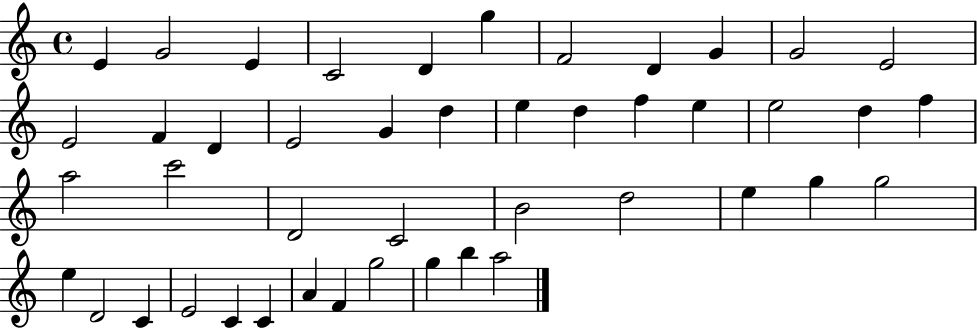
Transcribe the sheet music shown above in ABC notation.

X:1
T:
M:C
L:1/8
K:C
E2 G4 E2 | C4 D2 g2 | F4 D2 G2 | G4 E4 |
E4 F2 D2 | E4 G2 d2 | e2 d2 f2 e2 | e4 d2 f2 |
a4 c'4 | D4 C4 | B4 d4 | e2 g2 g4 |
e2 D4 C2 | E4 C2 C2 | A2 F2 g4 | g2 b2 a4 |]